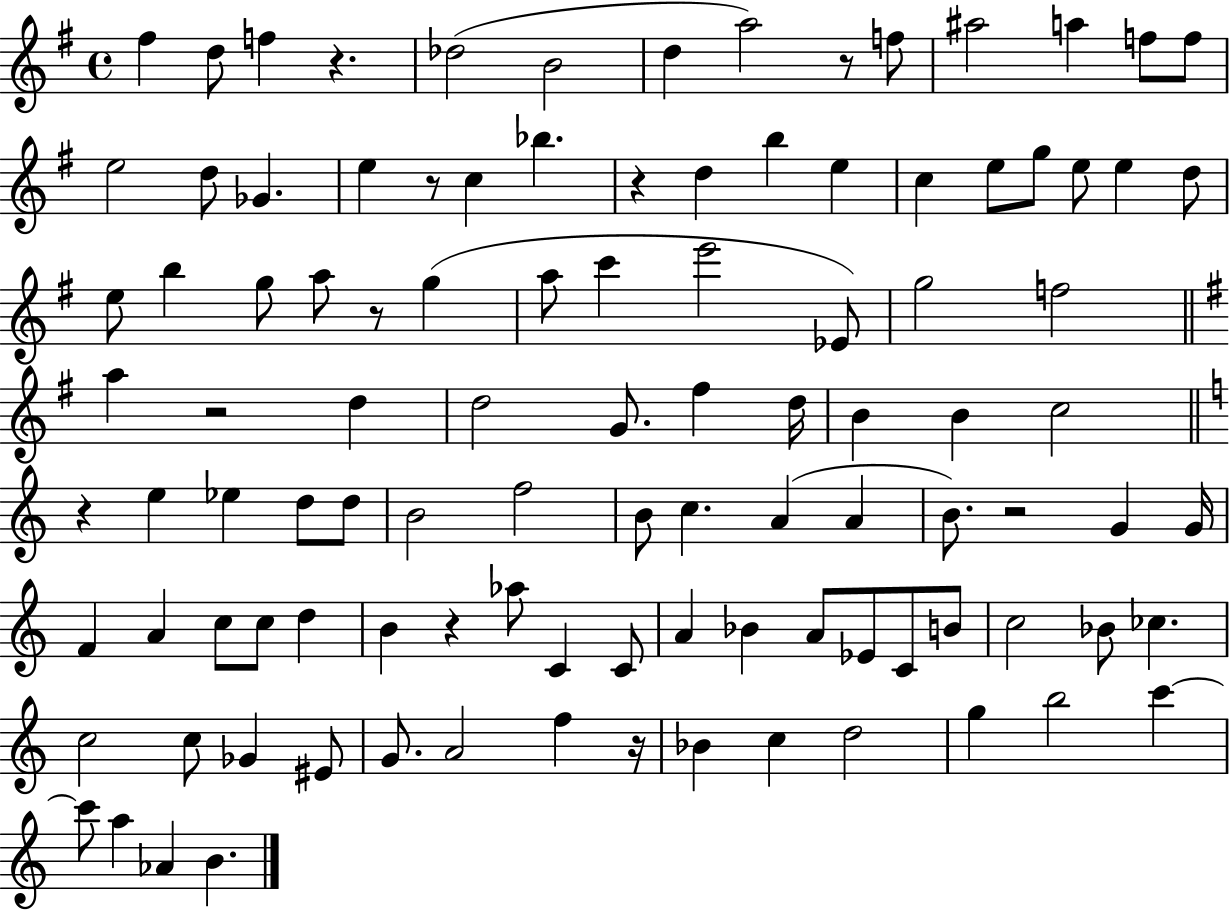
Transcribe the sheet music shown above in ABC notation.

X:1
T:
M:C
L:1/8
K:G
f2 d =f2 z3 | (_d4 B4 | d2 a4) z =f | ^a4 =a2 =f =f |
e4 d _G3 | e2 z c2 _b3 | z2 d2 b2 e2 | c2 e g e e2 d |
e b2 g a z (g2 | a c'2 e'4 _E) | g4 =f4 ||
K:G
a2 z4 d2 | d4 G3/2 f2 d/2 | B2 B2 c4 ||
K:C
z2 e2 _e2 d d | B4 f4 | B c3 (A2 A2 | B3/2) z4 G2 G/2 |
F2 A2 c c d2 | B2 z2 _a C2 C | A2 _B2 A _E C =B | c4 _B _c3 |
c4 c _G2 ^E | G3/2 A4 f2 z/2 | _B2 c2 d4 | g2 b4 c'2- |
c' a2 _A2 B3 |]